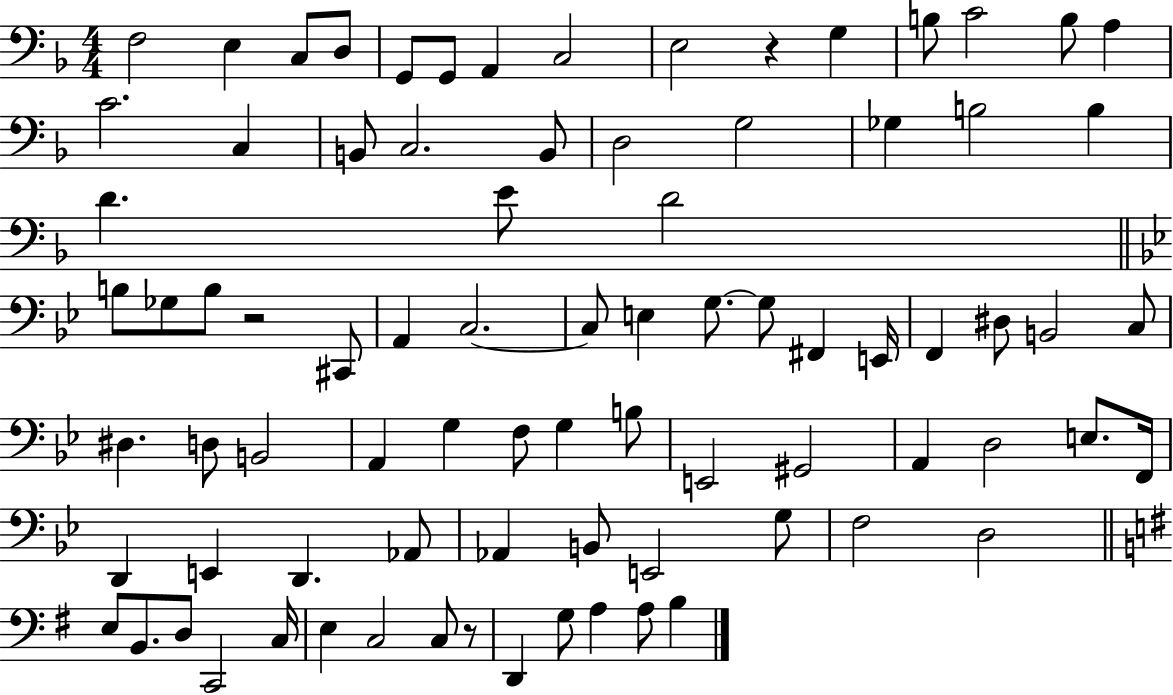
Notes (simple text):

F3/h E3/q C3/e D3/e G2/e G2/e A2/q C3/h E3/h R/q G3/q B3/e C4/h B3/e A3/q C4/h. C3/q B2/e C3/h. B2/e D3/h G3/h Gb3/q B3/h B3/q D4/q. E4/e D4/h B3/e Gb3/e B3/e R/h C#2/e A2/q C3/h. C3/e E3/q G3/e. G3/e F#2/q E2/s F2/q D#3/e B2/h C3/e D#3/q. D3/e B2/h A2/q G3/q F3/e G3/q B3/e E2/h G#2/h A2/q D3/h E3/e. F2/s D2/q E2/q D2/q. Ab2/e Ab2/q B2/e E2/h G3/e F3/h D3/h E3/e B2/e. D3/e C2/h C3/s E3/q C3/h C3/e R/e D2/q G3/e A3/q A3/e B3/q